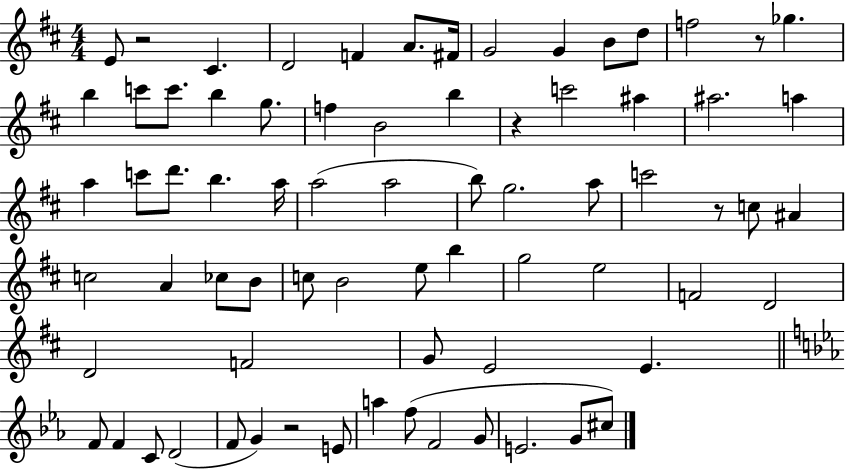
E4/e R/h C#4/q. D4/h F4/q A4/e. F#4/s G4/h G4/q B4/e D5/e F5/h R/e Gb5/q. B5/q C6/e C6/e. B5/q G5/e. F5/q B4/h B5/q R/q C6/h A#5/q A#5/h. A5/q A5/q C6/e D6/e. B5/q. A5/s A5/h A5/h B5/e G5/h. A5/e C6/h R/e C5/e A#4/q C5/h A4/q Cb5/e B4/e C5/e B4/h E5/e B5/q G5/h E5/h F4/h D4/h D4/h F4/h G4/e E4/h E4/q. F4/e F4/q C4/e D4/h F4/e G4/q R/h E4/e A5/q F5/e F4/h G4/e E4/h. G4/e C#5/e